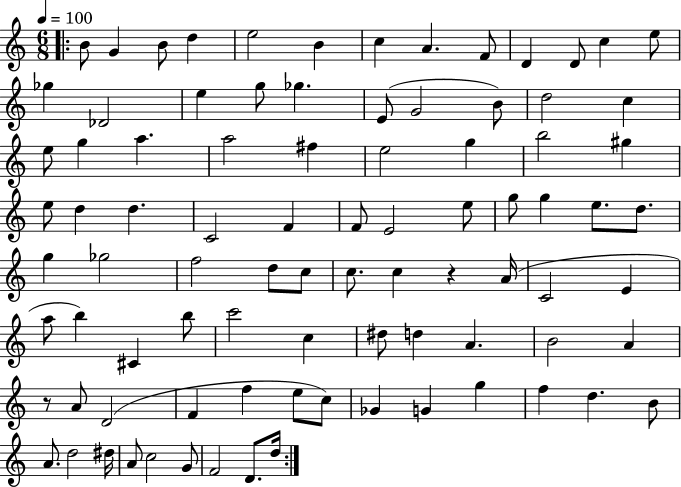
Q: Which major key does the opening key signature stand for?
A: C major